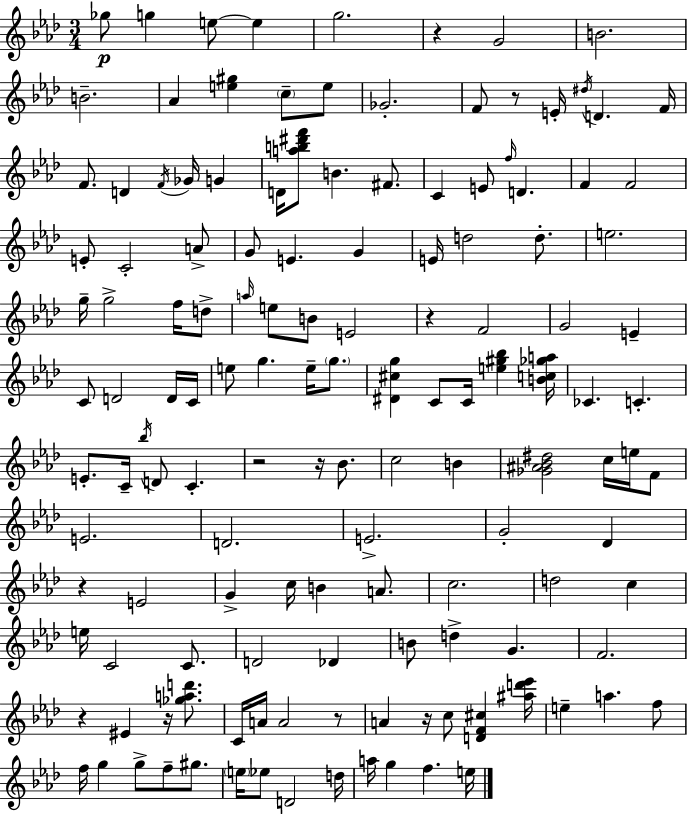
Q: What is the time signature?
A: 3/4